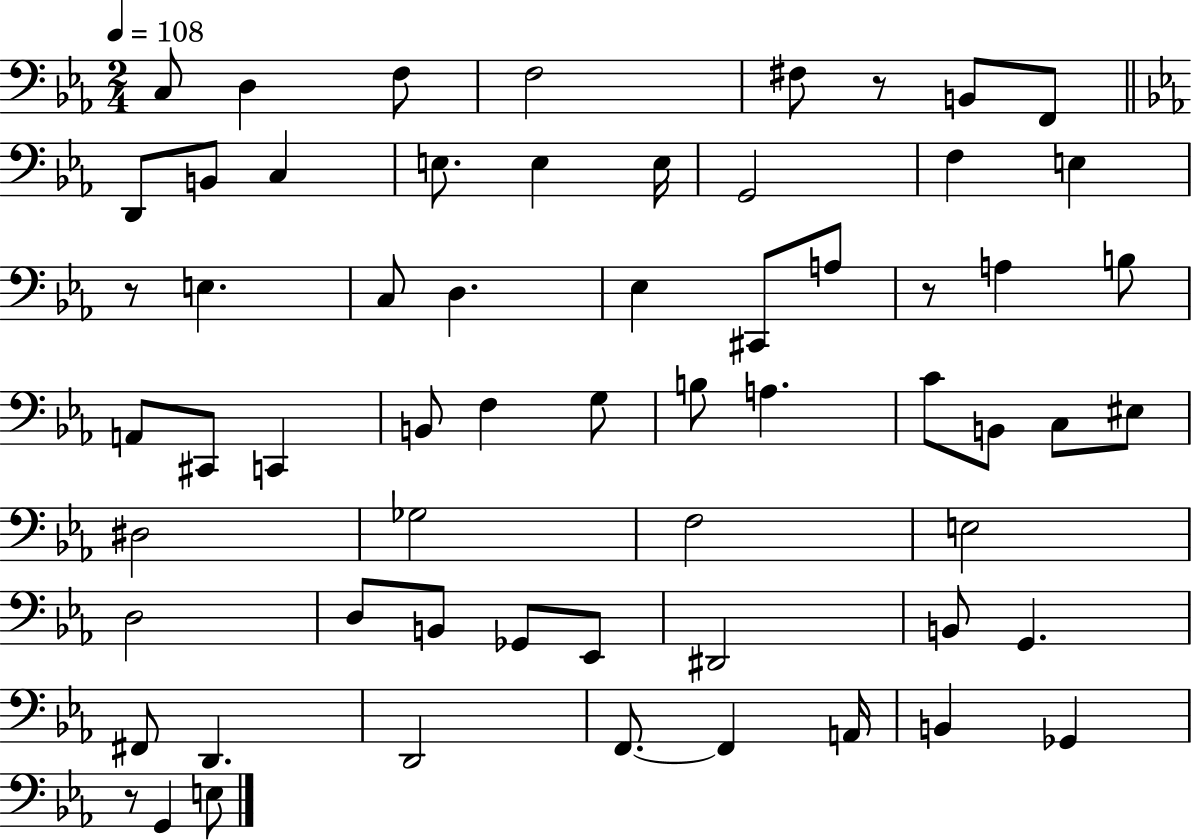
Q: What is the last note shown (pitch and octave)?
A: E3